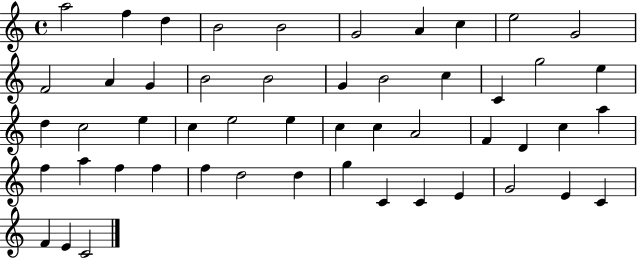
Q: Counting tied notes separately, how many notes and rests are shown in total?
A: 51